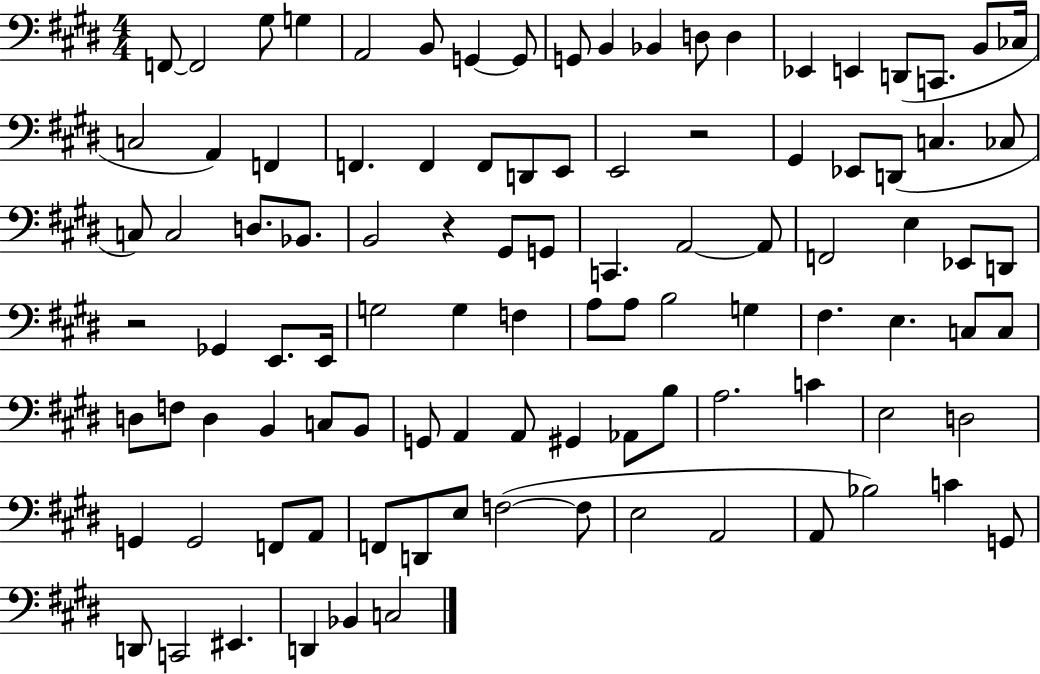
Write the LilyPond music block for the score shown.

{
  \clef bass
  \numericTimeSignature
  \time 4/4
  \key e \major
  f,8~ f,2 gis8 g4 | a,2 b,8 g,4~ g,8 | g,8 b,4 bes,4 d8 d4 | ees,4 e,4 d,8( c,8. b,8 ces16 | \break c2 a,4) f,4 | f,4. f,4 f,8 d,8 e,8 | e,2 r2 | gis,4 ees,8 d,8( c4. ces8 | \break c8) c2 d8. bes,8. | b,2 r4 gis,8 g,8 | c,4. a,2~ a,8 | f,2 e4 ees,8 d,8 | \break r2 ges,4 e,8. e,16 | g2 g4 f4 | a8 a8 b2 g4 | fis4. e4. c8 c8 | \break d8 f8 d4 b,4 c8 b,8 | g,8 a,4 a,8 gis,4 aes,8 b8 | a2. c'4 | e2 d2 | \break g,4 g,2 f,8 a,8 | f,8 d,8 e8 f2~( f8 | e2 a,2 | a,8 bes2) c'4 g,8 | \break d,8 c,2 eis,4. | d,4 bes,4 c2 | \bar "|."
}